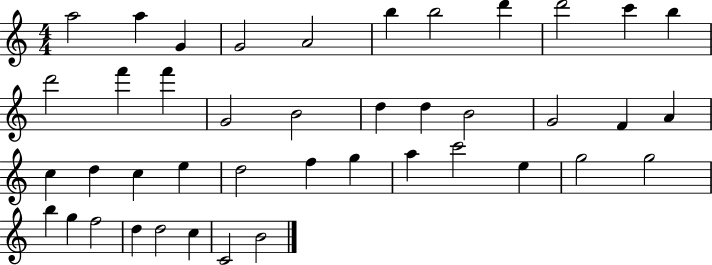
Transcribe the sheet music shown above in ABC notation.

X:1
T:
M:4/4
L:1/8
K:C
a4 a2 G2 | G4 A4 | b2 b4 d'2 | d'4 c'2 b2 |
d'4 f'2 f'2 | G4 B4 | d2 d2 B4 | G4 F2 A2 |
c2 d2 c2 e2 | d4 f2 g2 | a2 c'4 e2 | g4 g4 |
b2 g2 f4 | d2 d4 c2 | C4 B4 |]